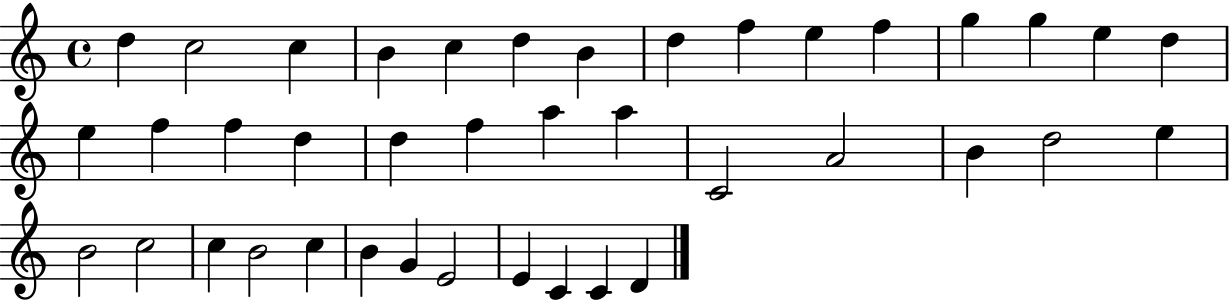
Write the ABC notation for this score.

X:1
T:
M:C
L:1/8
K:C
d2 c4 c2 | B2 c2 d2 B2 | d2 f2 e2 f2 | g2 g2 e2 d2 |
e2 f2 f2 d2 | d2 f2 a2 a2 | C4 A4 | B2 d4 e2 |
B4 c4 | c2 B4 c2 | B2 G2 E4 | E2 C2 C2 D2 |]